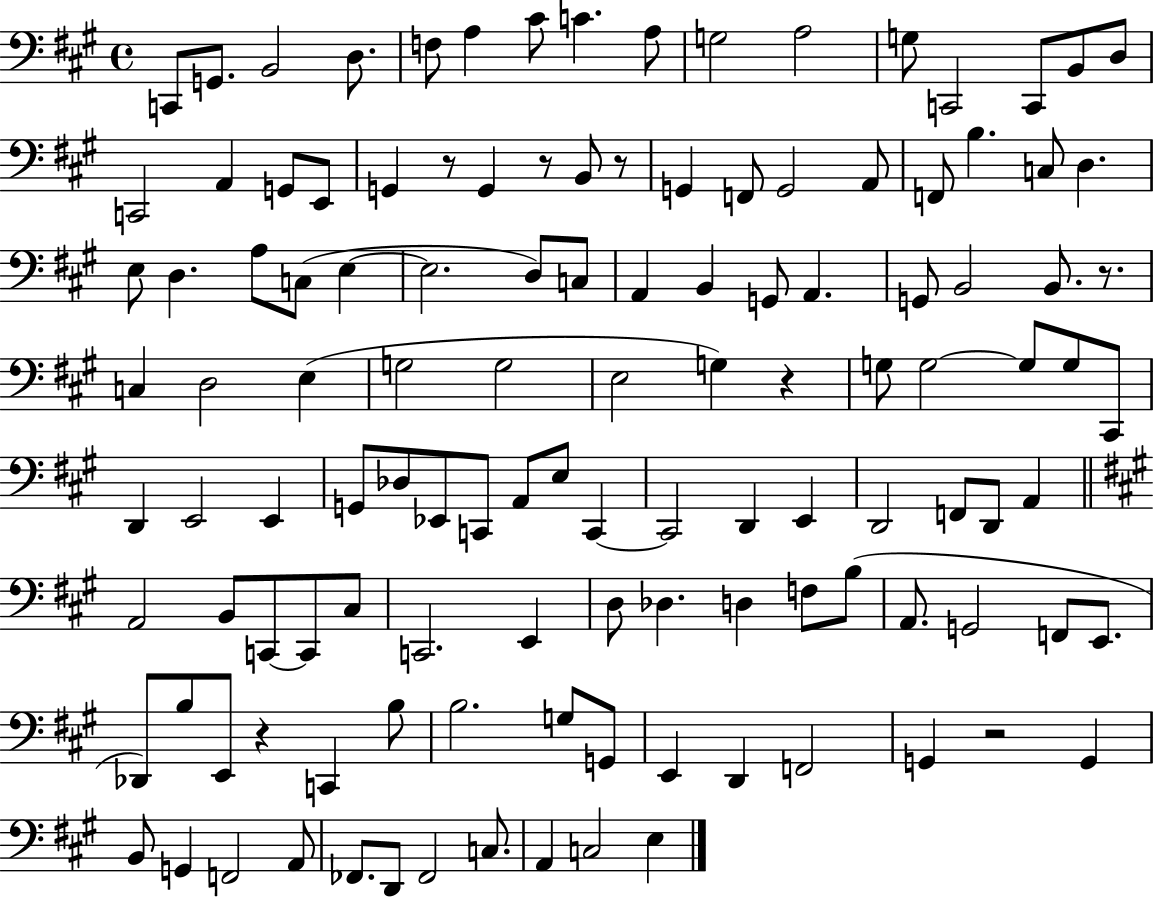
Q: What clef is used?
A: bass